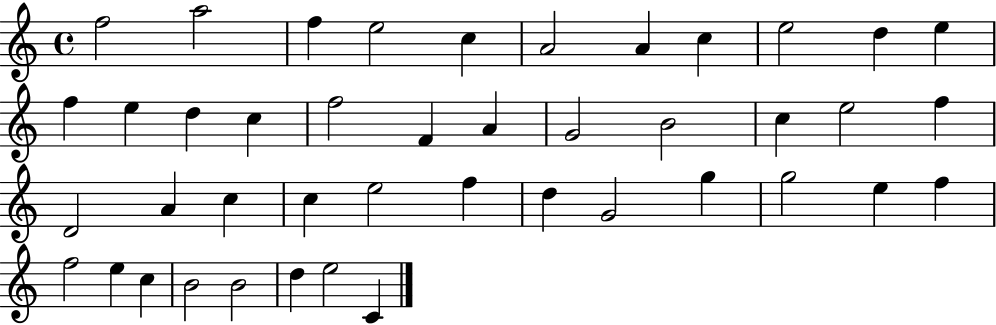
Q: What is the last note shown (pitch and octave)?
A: C4